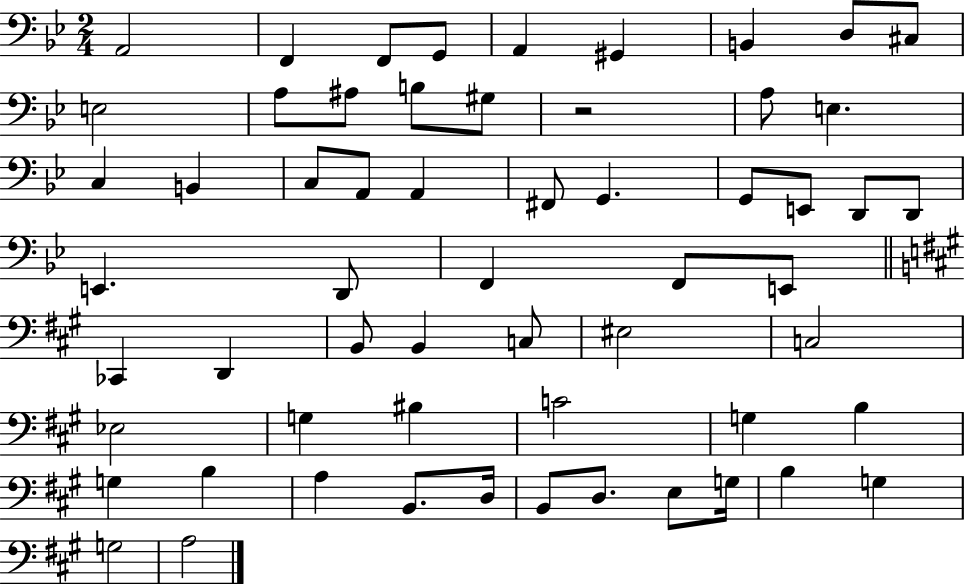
A2/h F2/q F2/e G2/e A2/q G#2/q B2/q D3/e C#3/e E3/h A3/e A#3/e B3/e G#3/e R/h A3/e E3/q. C3/q B2/q C3/e A2/e A2/q F#2/e G2/q. G2/e E2/e D2/e D2/e E2/q. D2/e F2/q F2/e E2/e Cb2/q D2/q B2/e B2/q C3/e E#3/h C3/h Eb3/h G3/q B#3/q C4/h G3/q B3/q G3/q B3/q A3/q B2/e. D3/s B2/e D3/e. E3/e G3/s B3/q G3/q G3/h A3/h